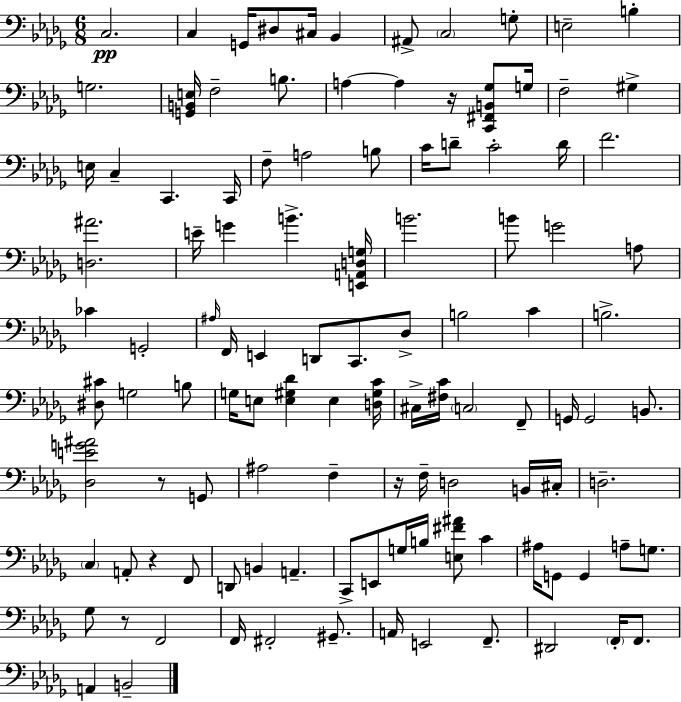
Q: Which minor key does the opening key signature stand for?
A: Bb minor